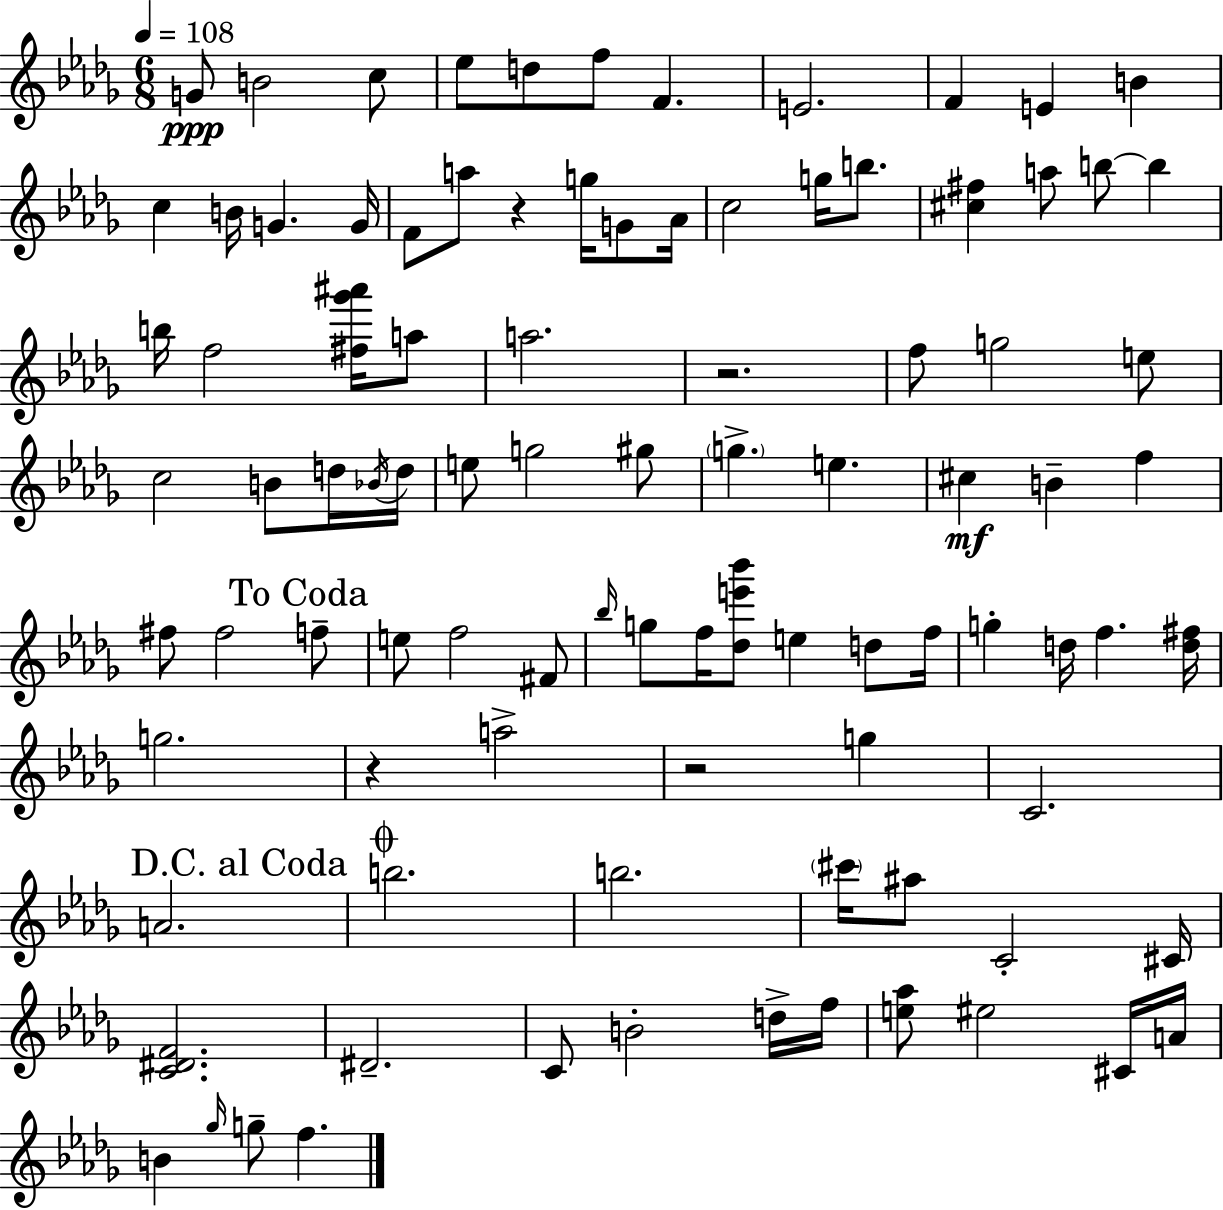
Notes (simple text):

G4/e B4/h C5/e Eb5/e D5/e F5/e F4/q. E4/h. F4/q E4/q B4/q C5/q B4/s G4/q. G4/s F4/e A5/e R/q G5/s G4/e Ab4/s C5/h G5/s B5/e. [C#5,F#5]/q A5/e B5/e B5/q B5/s F5/h [F#5,Gb6,A#6]/s A5/e A5/h. R/h. F5/e G5/h E5/e C5/h B4/e D5/s {Bb4/s} D5/s E5/e G5/h G#5/e G5/q. E5/q. C#5/q B4/q F5/q F#5/e F#5/h F5/e E5/e F5/h F#4/e {Bb5/s} G5/e F5/s [Db5,E6,Bb6]/e E5/q D5/e F5/s G5/q D5/s F5/q. [D5,F#5]/s G5/h. R/q A5/h R/h G5/q C4/h. A4/h. B5/h. B5/h. C#6/s A#5/e C4/h C#4/s [C4,D#4,F4]/h. D#4/h. C4/e B4/h D5/s F5/s [E5,Ab5]/e E#5/h C#4/s A4/s B4/q {Gb5/s} G5/e F5/q.